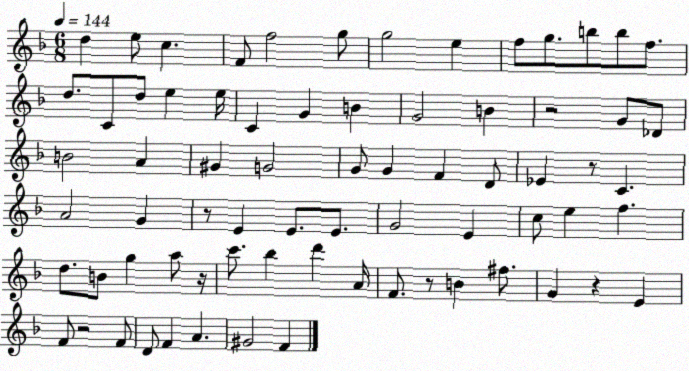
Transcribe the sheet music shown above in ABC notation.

X:1
T:
M:6/8
L:1/8
Q:1/4=144
K:F
d2 e c3 | F f4 g | g4 e2 | f g3/2 =b =b f3/2 |
d3/2 C d e2 e/2 | C2 G2 =B2 | G4 =B2 | z4 G _D |
=B4 A2 | ^G2 =G4 | G G2 F2 D | _E2 z C3 |
A4 G2 | z E2 E3/2 E3/2 | G4 E2 | c e2 f3 |
d3/2 =B g2 a z/2 | c'3/2 b2 d'2 A/2 | F3/2 z =B2 ^f3/2 | G2 z2 E2 |
F z4 F | D F2 A3 | ^G4 F2 |]